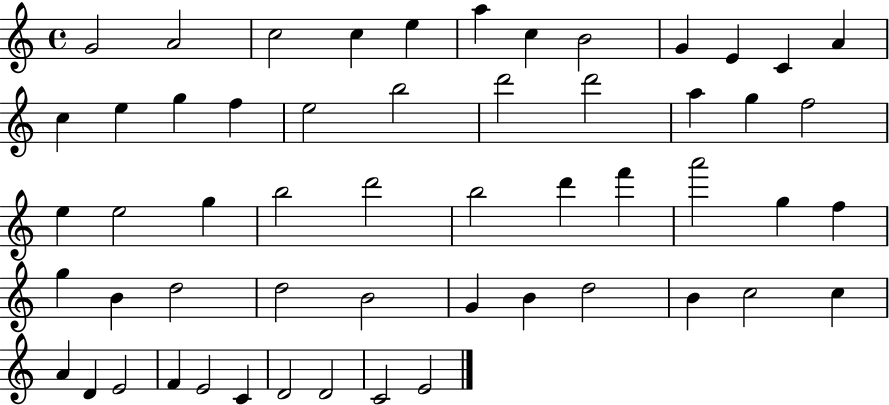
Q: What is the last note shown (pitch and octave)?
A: E4